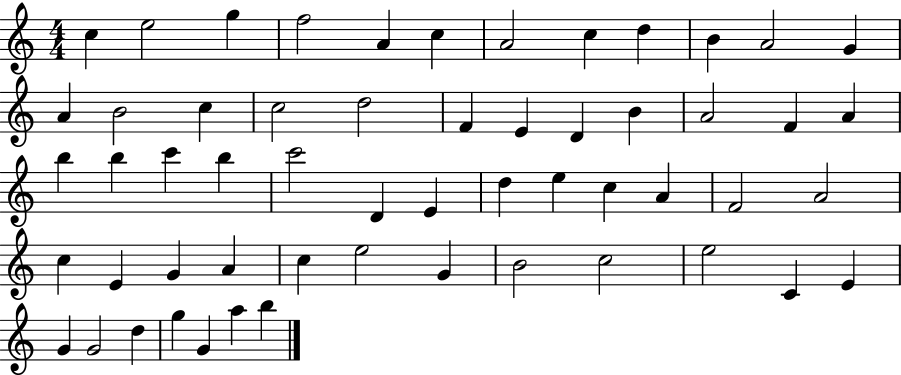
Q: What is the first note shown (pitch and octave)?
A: C5